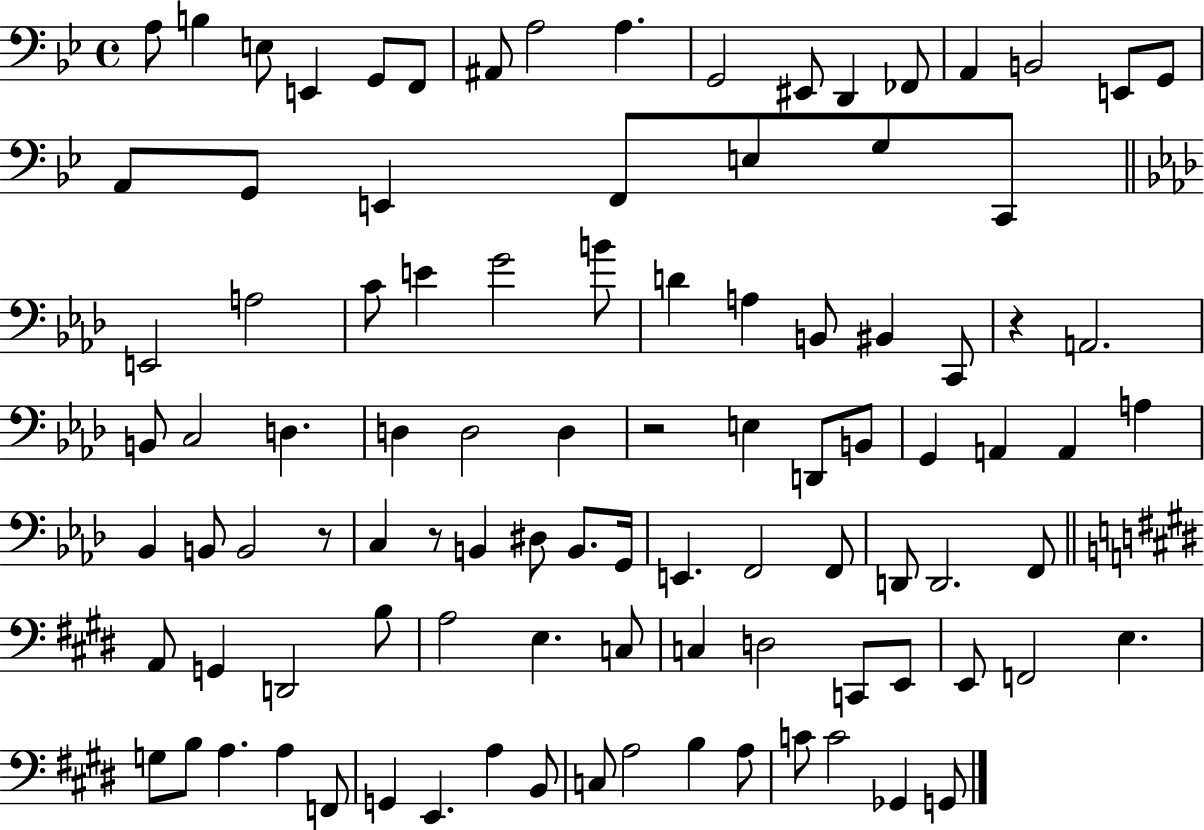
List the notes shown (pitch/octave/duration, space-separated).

A3/e B3/q E3/e E2/q G2/e F2/e A#2/e A3/h A3/q. G2/h E#2/e D2/q Fb2/e A2/q B2/h E2/e G2/e A2/e G2/e E2/q F2/e E3/e G3/e C2/e E2/h A3/h C4/e E4/q G4/h B4/e D4/q A3/q B2/e B#2/q C2/e R/q A2/h. B2/e C3/h D3/q. D3/q D3/h D3/q R/h E3/q D2/e B2/e G2/q A2/q A2/q A3/q Bb2/q B2/e B2/h R/e C3/q R/e B2/q D#3/e B2/e. G2/s E2/q. F2/h F2/e D2/e D2/h. F2/e A2/e G2/q D2/h B3/e A3/h E3/q. C3/e C3/q D3/h C2/e E2/e E2/e F2/h E3/q. G3/e B3/e A3/q. A3/q F2/e G2/q E2/q. A3/q B2/e C3/e A3/h B3/q A3/e C4/e C4/h Gb2/q G2/e